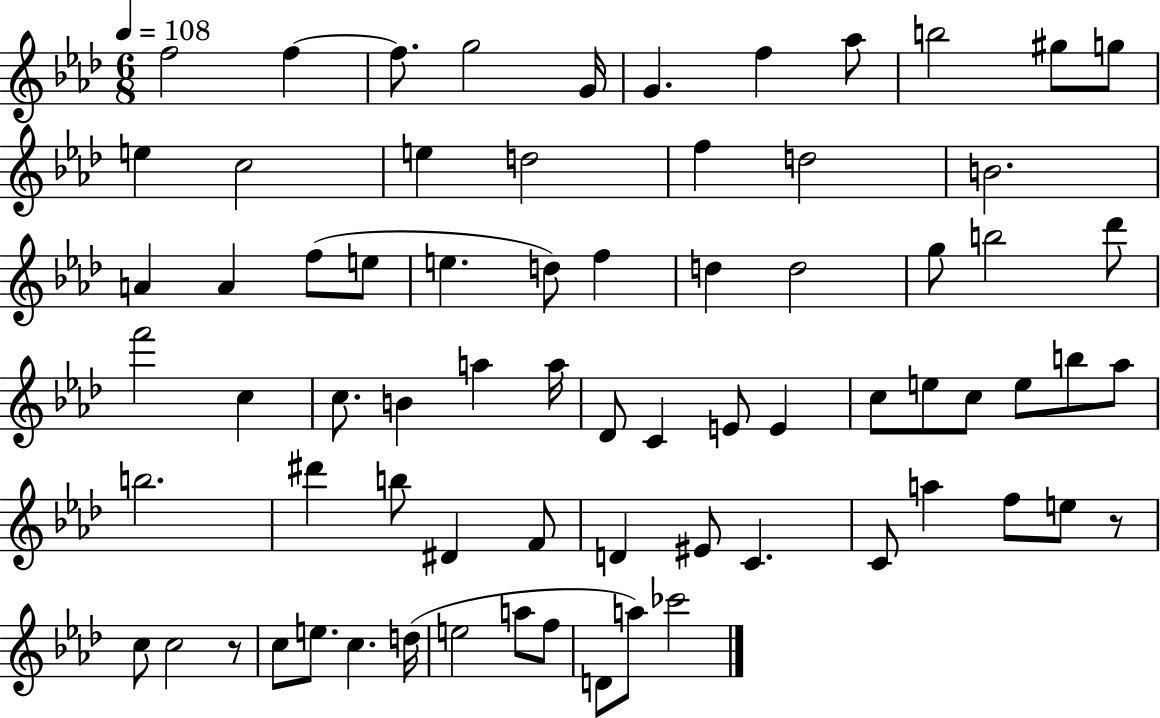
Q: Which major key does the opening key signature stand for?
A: Ab major